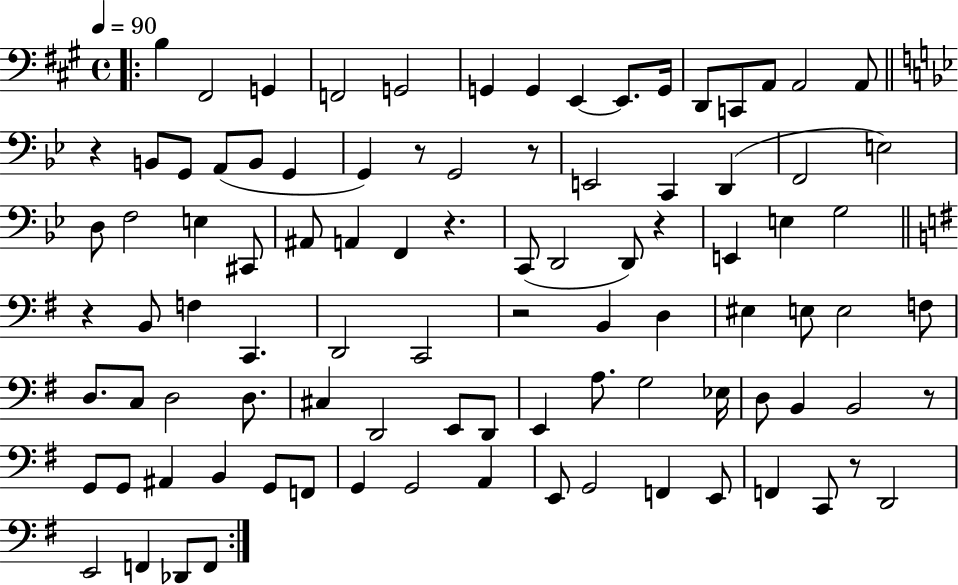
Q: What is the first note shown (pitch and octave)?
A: B3